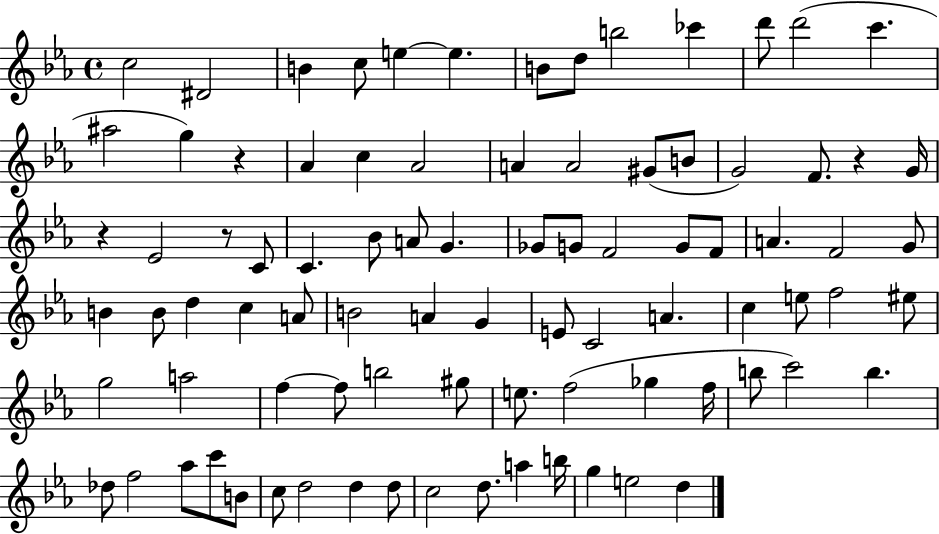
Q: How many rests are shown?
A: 4